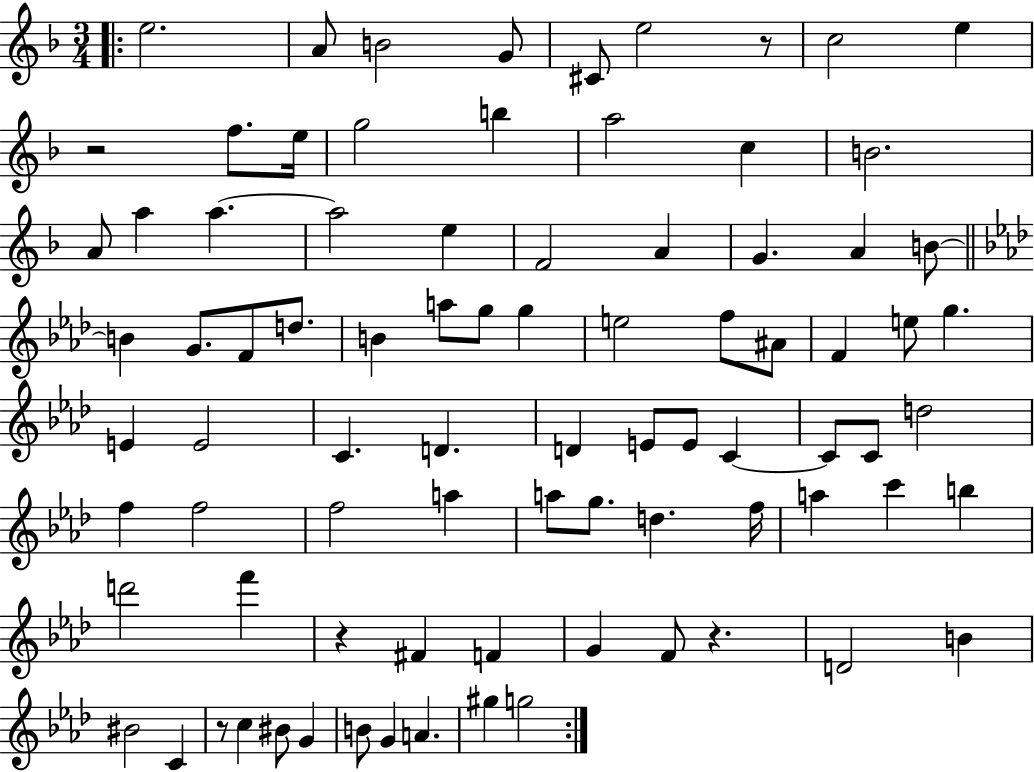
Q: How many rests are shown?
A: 5